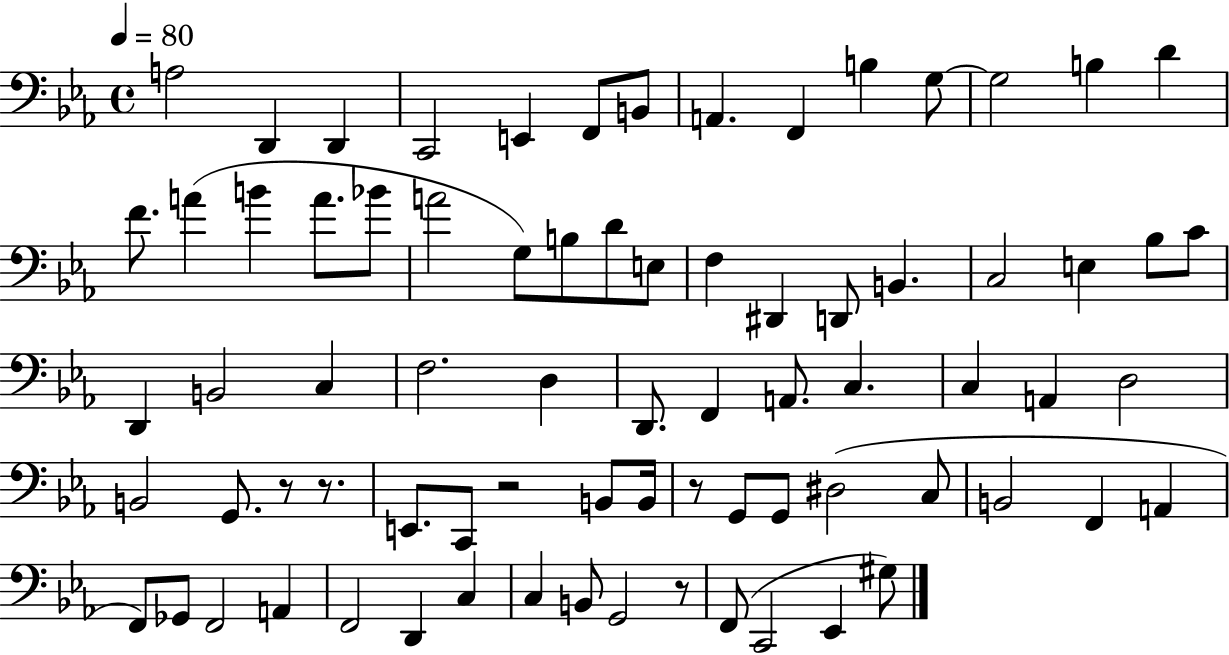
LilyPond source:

{
  \clef bass
  \time 4/4
  \defaultTimeSignature
  \key ees \major
  \tempo 4 = 80
  a2 d,4 d,4 | c,2 e,4 f,8 b,8 | a,4. f,4 b4 g8~ | g2 b4 d'4 | \break f'8. a'4( b'4 a'8. bes'8 | a'2 g8) b8 d'8 e8 | f4 dis,4 d,8 b,4. | c2 e4 bes8 c'8 | \break d,4 b,2 c4 | f2. d4 | d,8. f,4 a,8. c4. | c4 a,4 d2 | \break b,2 g,8. r8 r8. | e,8. c,8 r2 b,8 b,16 | r8 g,8 g,8 dis2( c8 | b,2 f,4 a,4 | \break f,8) ges,8 f,2 a,4 | f,2 d,4 c4 | c4 b,8 g,2 r8 | f,8( c,2 ees,4 gis8) | \break \bar "|."
}